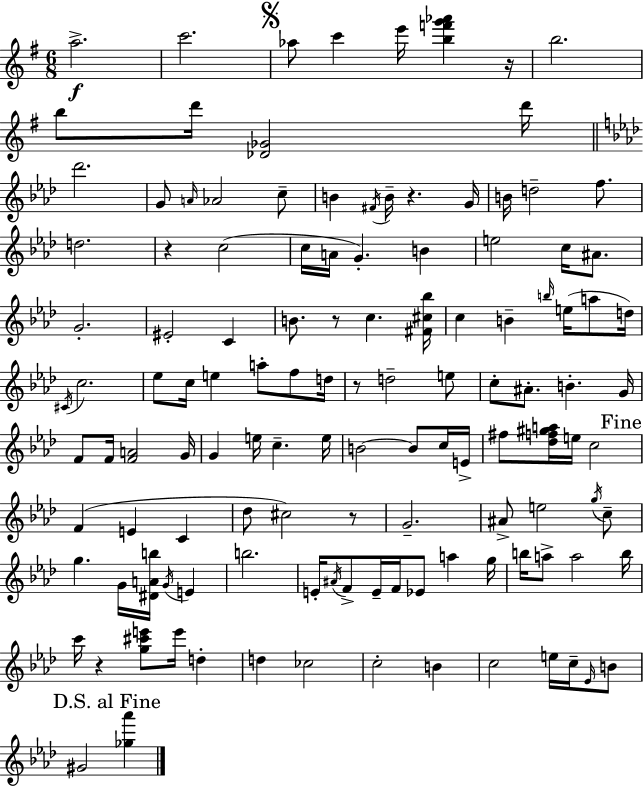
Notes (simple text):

A5/h. C6/h. Ab5/e C6/q E6/s [B5,F6,G6,Ab6]/q R/s B5/h. B5/e D6/s [Db4,Gb4]/h D6/s Db6/h. G4/e {A4/s} Ab4/h C5/e B4/q {F#4/s} B4/s R/q. G4/s B4/s D5/h F5/e. D5/h. R/q C5/h C5/s A4/s G4/q. B4/q E5/h C5/s A#4/e. G4/h. E#4/h C4/q B4/e. R/e C5/q. [F#4,C#5,Bb5]/s C5/q B4/q {B5/s} E5/s A5/e D5/s {C#4/s} C5/h. Eb5/e C5/s E5/q A5/e F5/e D5/s R/e D5/h E5/e C5/e A#4/e. B4/q. G4/s F4/e F4/s [F4,A4]/h G4/s G4/q E5/s C5/q. E5/s B4/h B4/e C5/s E4/s F#5/e [Db5,F5,G#5,A5]/s E5/s C5/h F4/q E4/q C4/q Db5/e C#5/h R/e G4/h. A#4/e E5/h {G5/s} C5/e G5/q. G4/s [D#4,A4,B5]/s {G4/s} E4/q B5/h. E4/s {A#4/s} F4/e E4/s F4/s Eb4/e A5/q G5/s B5/s A5/e A5/h B5/s C6/s R/q [G5,C#6,E6]/e E6/s D5/q D5/q Cb5/h C5/h B4/q C5/h E5/s C5/s {Eb4/s} B4/e G#4/h [Gb5,Ab6]/q